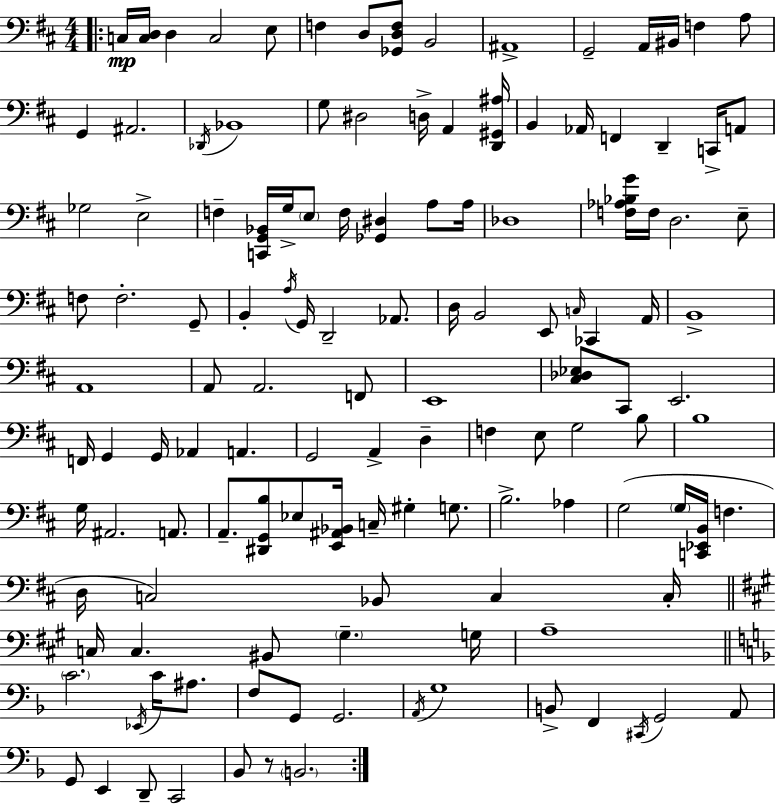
{
  \clef bass
  \numericTimeSignature
  \time 4/4
  \key d \major
  \repeat volta 2 { \bar ".|:" c16\mp <c d>16 d4 c2 e8 | f4 d8 <ges, d f>8 b,2 | ais,1-> | g,2-- a,16 bis,16 f4 a8 | \break g,4 ais,2. | \acciaccatura { des,16 } bes,1 | g8 dis2 d16-> a,4 <d, gis, ais>16 | b,4 aes,16 f,4 d,4-- c,16-> a,8 | \break ges2 e2-> | f4-- <c, g, bes,>16 g16-> \parenthesize e8 f16 <ges, dis>4 a8 a16 | des1 | <f aes bes g'>16 f16 d2. e8-- | \break f8 f2.-. g,8-- | b,4-. \acciaccatura { a16 } g,16 d,2-- aes,8. | d16 b,2 e,8 \grace { c16 } ces,4 a,16 | b,1-> | \break a,1 | a,8 a,2. f,8 | e,1 | <cis des ees>8 cis,8 e,2. | \break f,16 g,4 g,16 aes,4 a,4. | g,2 a,4-> d4-- | f4 e8 g2 b8 | b1 | \break g16 ais,2. a,8. | a,8.-- <dis, g, b>8 ees8 <e, ais, bes,>16 c16-- gis4-. g8. | b2.-> aes4 | g2( \parenthesize g16 <c, ees, b,>16 f4. | \break d16 c2) bes,8 c4 c16-. | \bar "||" \break \key a \major c16 c4. bis,8 \parenthesize gis4.-- g16 | a1-- | \bar "||" \break \key f \major \parenthesize c'2. \acciaccatura { ees,16 } c'16 ais8. | f8 g,8 g,2. | \acciaccatura { a,16 } g1 | b,8-> f,4 \acciaccatura { cis,16 } g,2 a,8 | \break g,8 e,4 d,8-- c,2 | bes,8 r8 \parenthesize b,2. | }
}